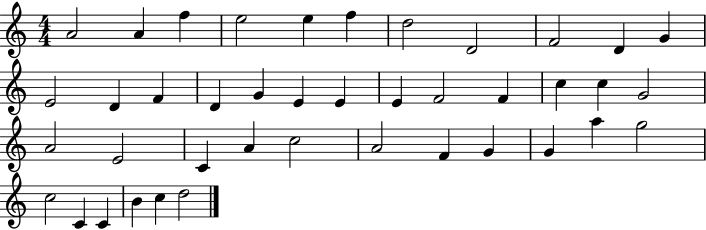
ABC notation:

X:1
T:
M:4/4
L:1/8
K:C
A4 A2 f2 | e4 e2 f2 | d4 D4 | F4 D2 G2 |
E4 D2 F2 | D2 G2 E2 E2 | E2 F4 F2 | c2 c2 G4 |
A4 E4 | C2 A2 c4 | A4 F2 G2 | G2 a2 g4 |
c4 C2 C2 | B2 c2 d4 |]